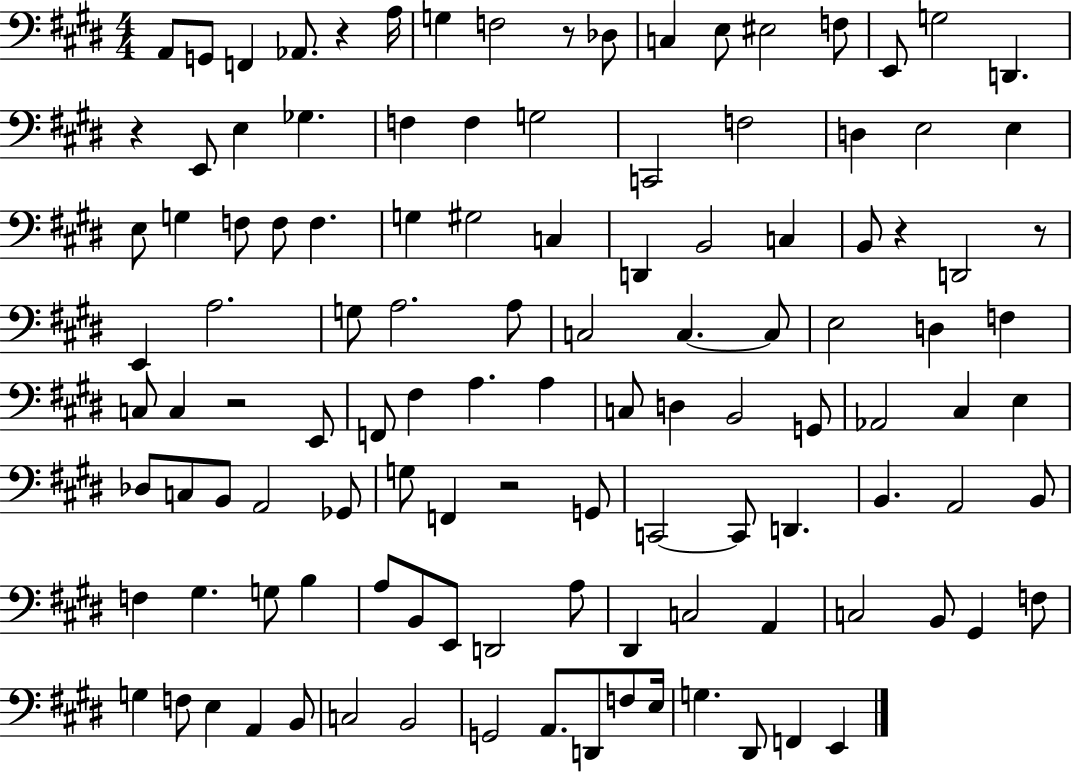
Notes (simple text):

A2/e G2/e F2/q Ab2/e. R/q A3/s G3/q F3/h R/e Db3/e C3/q E3/e E#3/h F3/e E2/e G3/h D2/q. R/q E2/e E3/q Gb3/q. F3/q F3/q G3/h C2/h F3/h D3/q E3/h E3/q E3/e G3/q F3/e F3/e F3/q. G3/q G#3/h C3/q D2/q B2/h C3/q B2/e R/q D2/h R/e E2/q A3/h. G3/e A3/h. A3/e C3/h C3/q. C3/e E3/h D3/q F3/q C3/e C3/q R/h E2/e F2/e F#3/q A3/q. A3/q C3/e D3/q B2/h G2/e Ab2/h C#3/q E3/q Db3/e C3/e B2/e A2/h Gb2/e G3/e F2/q R/h G2/e C2/h C2/e D2/q. B2/q. A2/h B2/e F3/q G#3/q. G3/e B3/q A3/e B2/e E2/e D2/h A3/e D#2/q C3/h A2/q C3/h B2/e G#2/q F3/e G3/q F3/e E3/q A2/q B2/e C3/h B2/h G2/h A2/e. D2/e F3/e E3/s G3/q. D#2/e F2/q E2/q